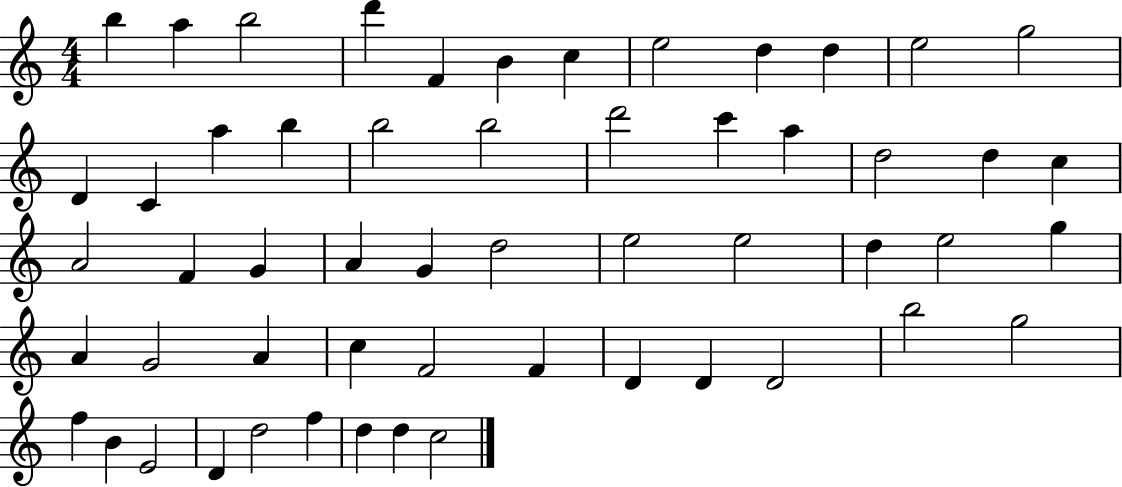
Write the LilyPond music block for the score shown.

{
  \clef treble
  \numericTimeSignature
  \time 4/4
  \key c \major
  b''4 a''4 b''2 | d'''4 f'4 b'4 c''4 | e''2 d''4 d''4 | e''2 g''2 | \break d'4 c'4 a''4 b''4 | b''2 b''2 | d'''2 c'''4 a''4 | d''2 d''4 c''4 | \break a'2 f'4 g'4 | a'4 g'4 d''2 | e''2 e''2 | d''4 e''2 g''4 | \break a'4 g'2 a'4 | c''4 f'2 f'4 | d'4 d'4 d'2 | b''2 g''2 | \break f''4 b'4 e'2 | d'4 d''2 f''4 | d''4 d''4 c''2 | \bar "|."
}